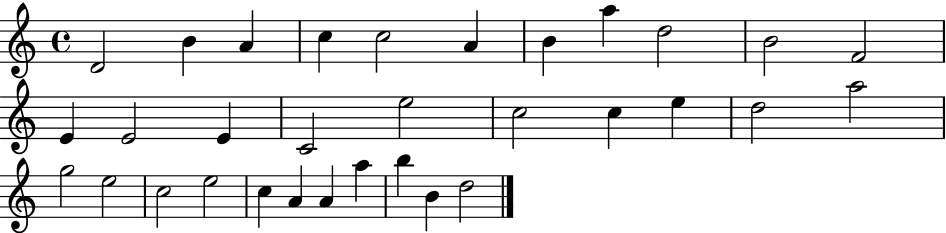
D4/h B4/q A4/q C5/q C5/h A4/q B4/q A5/q D5/h B4/h F4/h E4/q E4/h E4/q C4/h E5/h C5/h C5/q E5/q D5/h A5/h G5/h E5/h C5/h E5/h C5/q A4/q A4/q A5/q B5/q B4/q D5/h